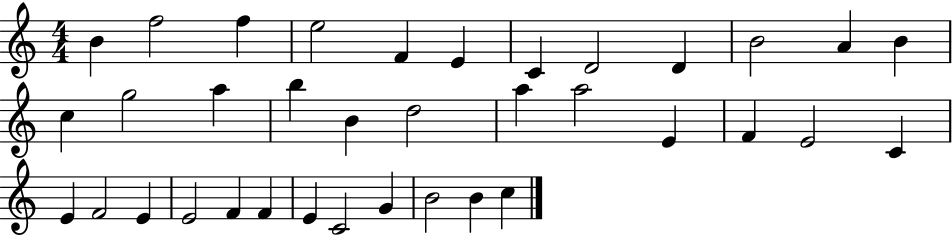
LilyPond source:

{
  \clef treble
  \numericTimeSignature
  \time 4/4
  \key c \major
  b'4 f''2 f''4 | e''2 f'4 e'4 | c'4 d'2 d'4 | b'2 a'4 b'4 | \break c''4 g''2 a''4 | b''4 b'4 d''2 | a''4 a''2 e'4 | f'4 e'2 c'4 | \break e'4 f'2 e'4 | e'2 f'4 f'4 | e'4 c'2 g'4 | b'2 b'4 c''4 | \break \bar "|."
}